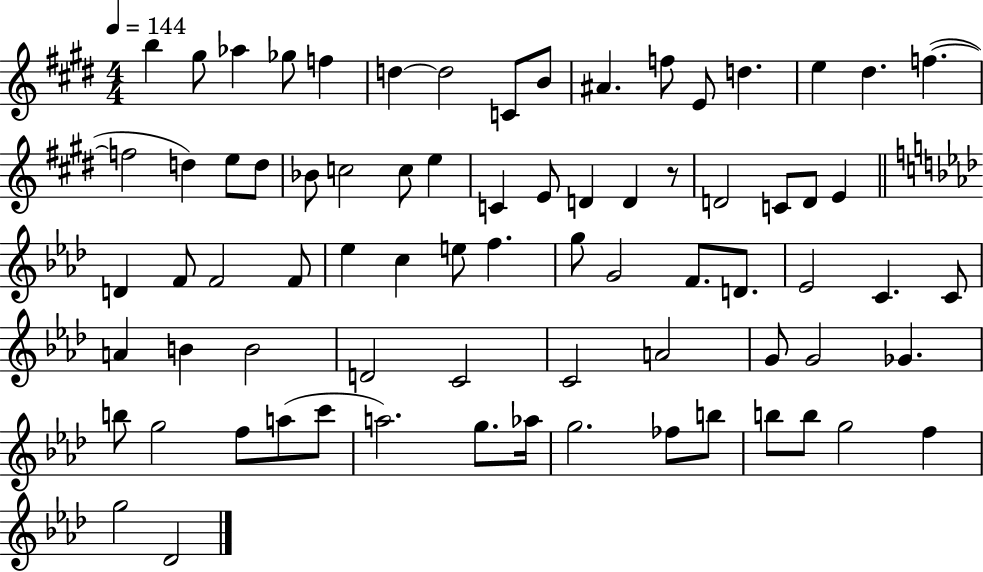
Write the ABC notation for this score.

X:1
T:
M:4/4
L:1/8
Q:1/4=144
K:E
b2 g _a2 _g =f2 | =d2- =d4 =C B | ^A3 =f E =d3 | e2 d3 (=f3- |
=f4 =d2) e =d | _B =c4 =c e2 | =C2 E =D2 =D2 z | =D4 =C =D E2 ||
K:Fm
=D2 F F4 F | e2 c2 =e f3 | g G4 F3/2 =D3/2 | E4 C3 C |
=A2 =B2 =B4 | =D4 C4 | C4 =A4 | G G4 _G3 |
=b g4 f (=a c' | =a6) g3/2 _a/2 | g6 _f =b | =b =b g4 f2 |
g4 D4 |]